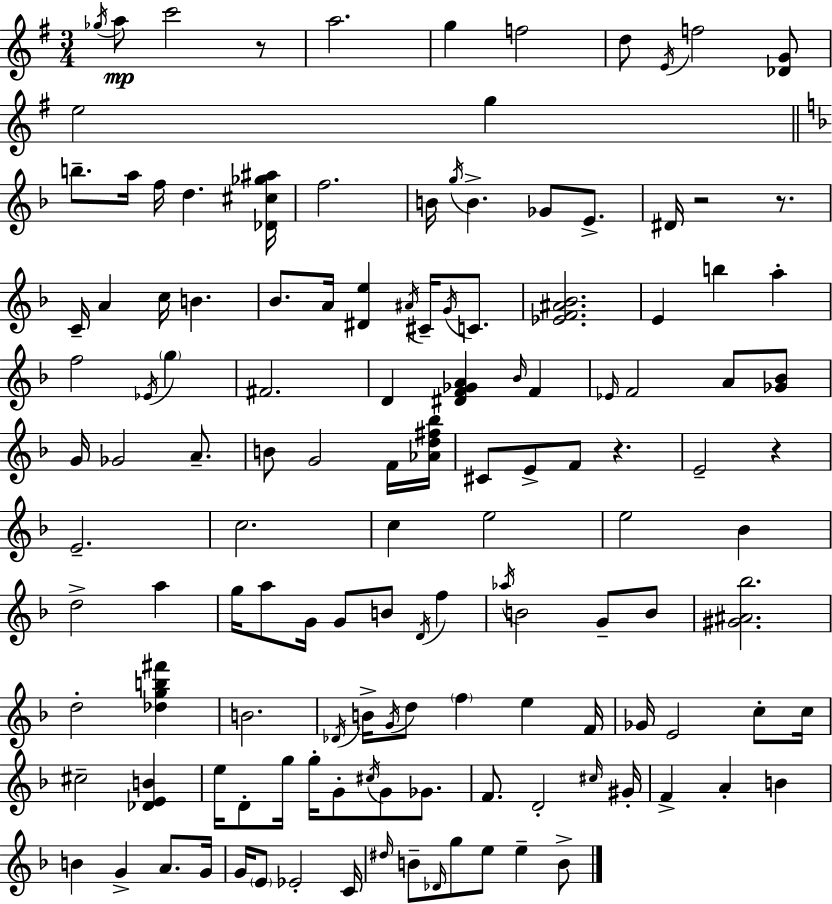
{
  \clef treble
  \numericTimeSignature
  \time 3/4
  \key e \minor
  \acciaccatura { ges''16 }\mp a''8 c'''2 r8 | a''2. | g''4 f''2 | d''8 \acciaccatura { e'16 } f''2 <des' g'>8 | \break e''2 g''4 | \bar "||" \break \key f \major b''8.-- a''16 f''16 d''4. <des' cis'' ges'' ais''>16 | f''2. | b'16 \acciaccatura { g''16 } b'4.-> ges'8 e'8.-> | dis'16 r2 r8. | \break c'16-- a'4 c''16 b'4. | bes'8. a'16 <dis' e''>4 \acciaccatura { ais'16 } cis'16-- \acciaccatura { g'16 } c'8. | <ees' f' ais' bes'>2. | e'4 b''4 a''4-. | \break f''2 \acciaccatura { ees'16 } \parenthesize g''4 | fis'2. | d'4 <dis' f' ges' a'>4 \grace { bes'16 } f'4 | \grace { ees'16 } f'2 a'8 <ges' bes'>8 | \break g'16 ges'2 a'8.-- | b'8 g'2 f'16 <aes' d'' fis'' bes''>16 | cis'8 e'8-> f'8 r4. | e'2-- r4 | \break e'2.-- | c''2. | c''4 e''2 | e''2 bes'4 | \break d''2-> a''4 | g''16 a''8 g'16 g'8 b'8 \acciaccatura { d'16 } f''4 | \acciaccatura { aes''16 } b'2 g'8-- b'8 | <gis' ais' bes''>2. | \break d''2-. <des'' g'' b'' fis'''>4 | b'2. | \acciaccatura { des'16 } b'16-> \acciaccatura { g'16 } d''8 \parenthesize f''4 e''4 f'16 | ges'16 e'2 c''8-. c''16 | \break cis''2-- <des' e' b'>4 | e''16 d'8-. g''16 g''16-. g'8-. \acciaccatura { cis''16 } g'8 ges'8. | f'8. d'2-. \grace { cis''16 } gis'16-. | f'4-> a'4-. b'4 | \break b'4 g'4-> a'8. g'16 | g'16 \parenthesize e'8 ees'2-. c'16 | \grace { dis''16 } b'8-- \grace { des'16 } g''8 e''8 e''4-- b'8-> | \bar "|."
}